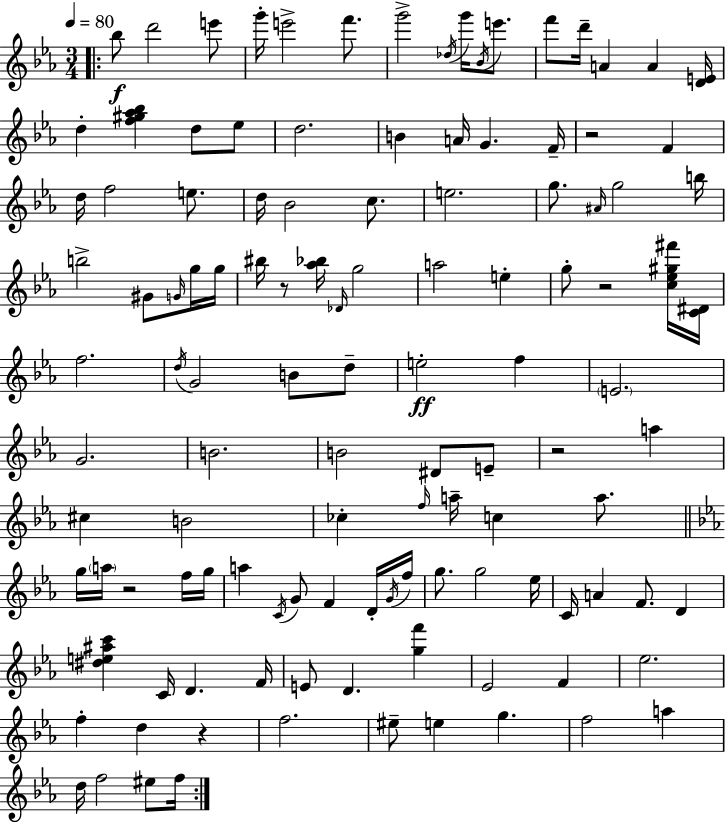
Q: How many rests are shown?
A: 6